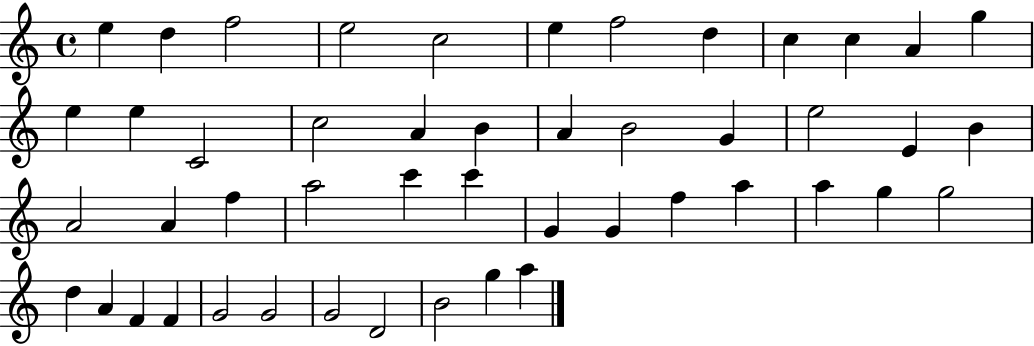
E5/q D5/q F5/h E5/h C5/h E5/q F5/h D5/q C5/q C5/q A4/q G5/q E5/q E5/q C4/h C5/h A4/q B4/q A4/q B4/h G4/q E5/h E4/q B4/q A4/h A4/q F5/q A5/h C6/q C6/q G4/q G4/q F5/q A5/q A5/q G5/q G5/h D5/q A4/q F4/q F4/q G4/h G4/h G4/h D4/h B4/h G5/q A5/q